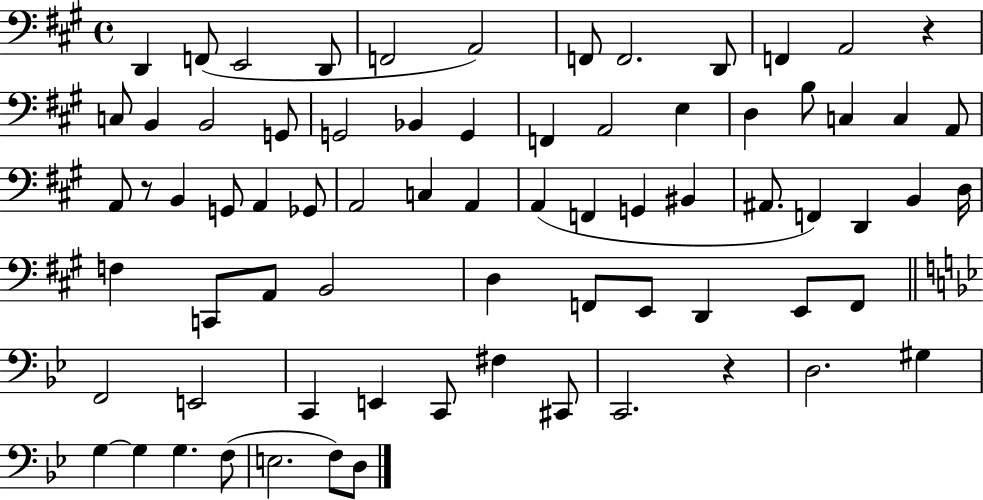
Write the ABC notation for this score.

X:1
T:
M:C
L:1/8
K:A clef=bass
D,,2 (=F,, E,,4 D,, | =F,,4 A,,4) | =F,, =F,,6 D,, | =F,,2 A,,4 z2 |
=C, B,,2 B,,4 =G,, | =G,,4 _B,,2 =G,,2 | =F,,2 A,,4 E,2 | D,2 B, =C,2 =C,2 A,, |
A,, z B,,2 =G,, A,,2 _G,, | A,,4 =C,2 A,,2 | (A,,2 =F,,2 =G,,2 ^B,,2 | ^A,,3/2 =F,,2) D,,2 B,,2 D,/2 |
=F,2 =C,, A,, B,,4 | D,2 =F,, E,, D,,2 E,, =F,, ||
K:Gm clef=bass
F,,4 =E,,4 | C,,2 =E,,2 C,, ^F,2 ^C,, | C,,6 z2 | D,6 ^G,2 |
G,2- G,2 G,3 (F, | =E,6 F,) D, |]